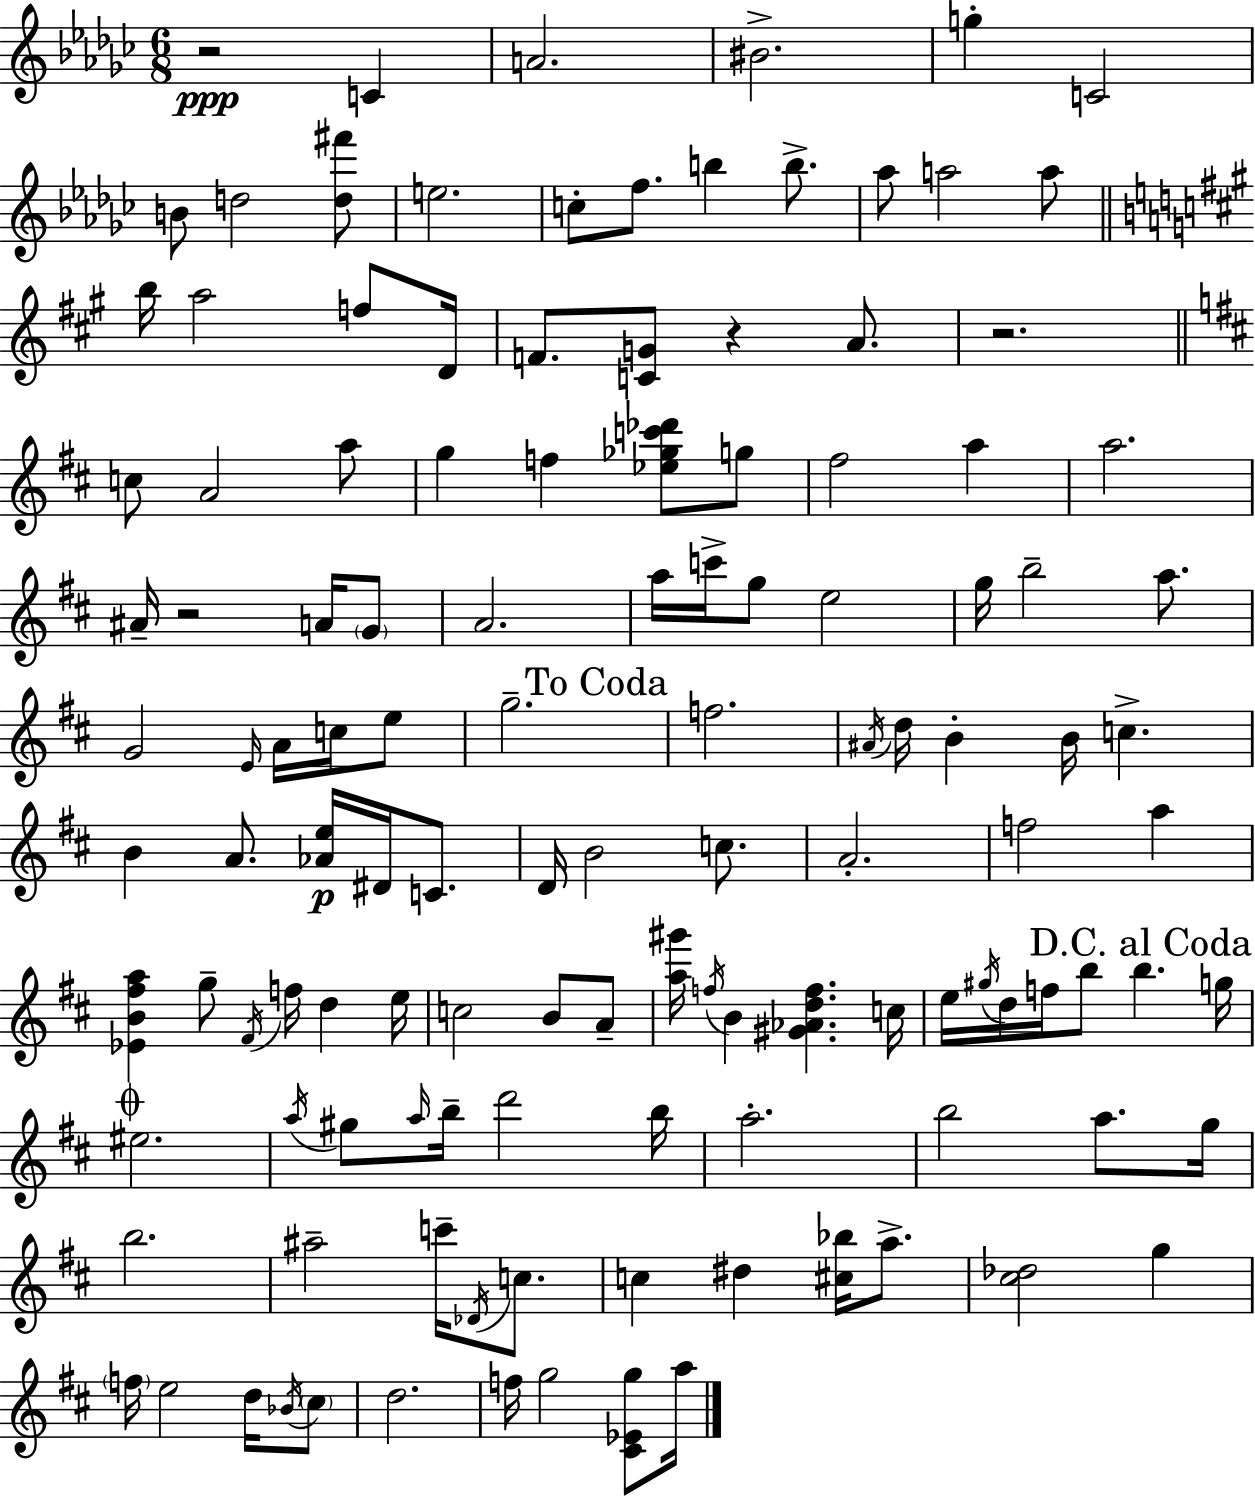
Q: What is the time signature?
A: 6/8